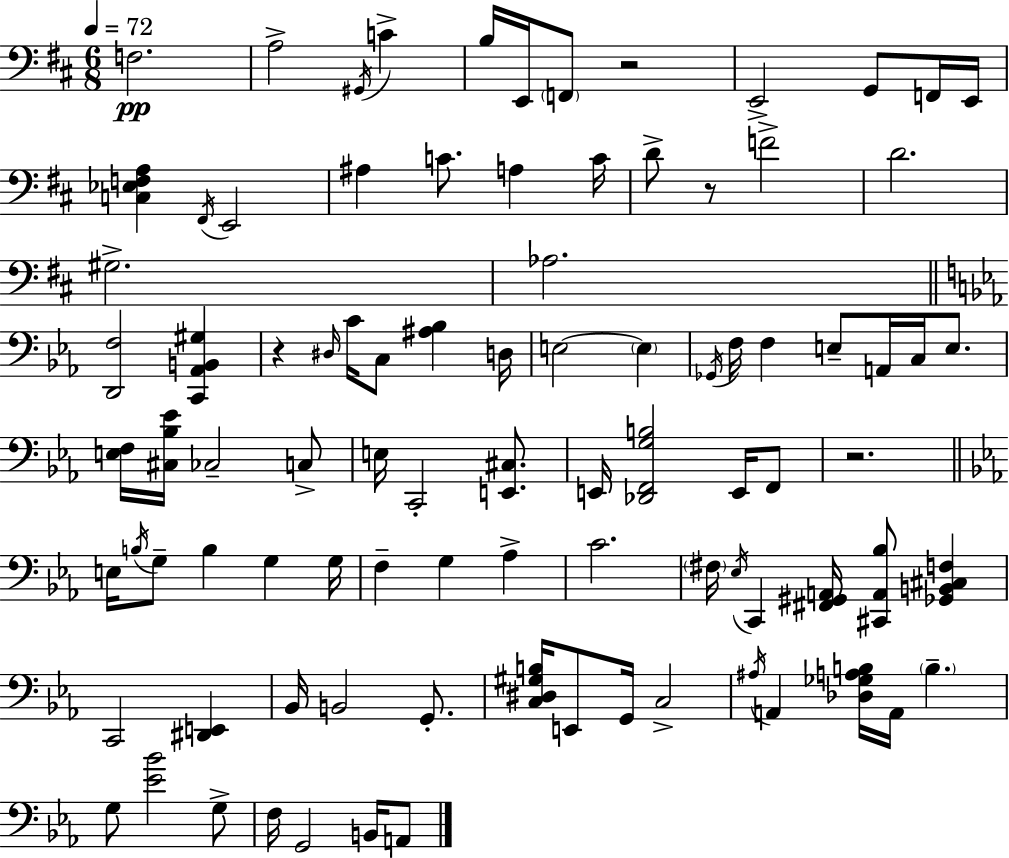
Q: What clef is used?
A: bass